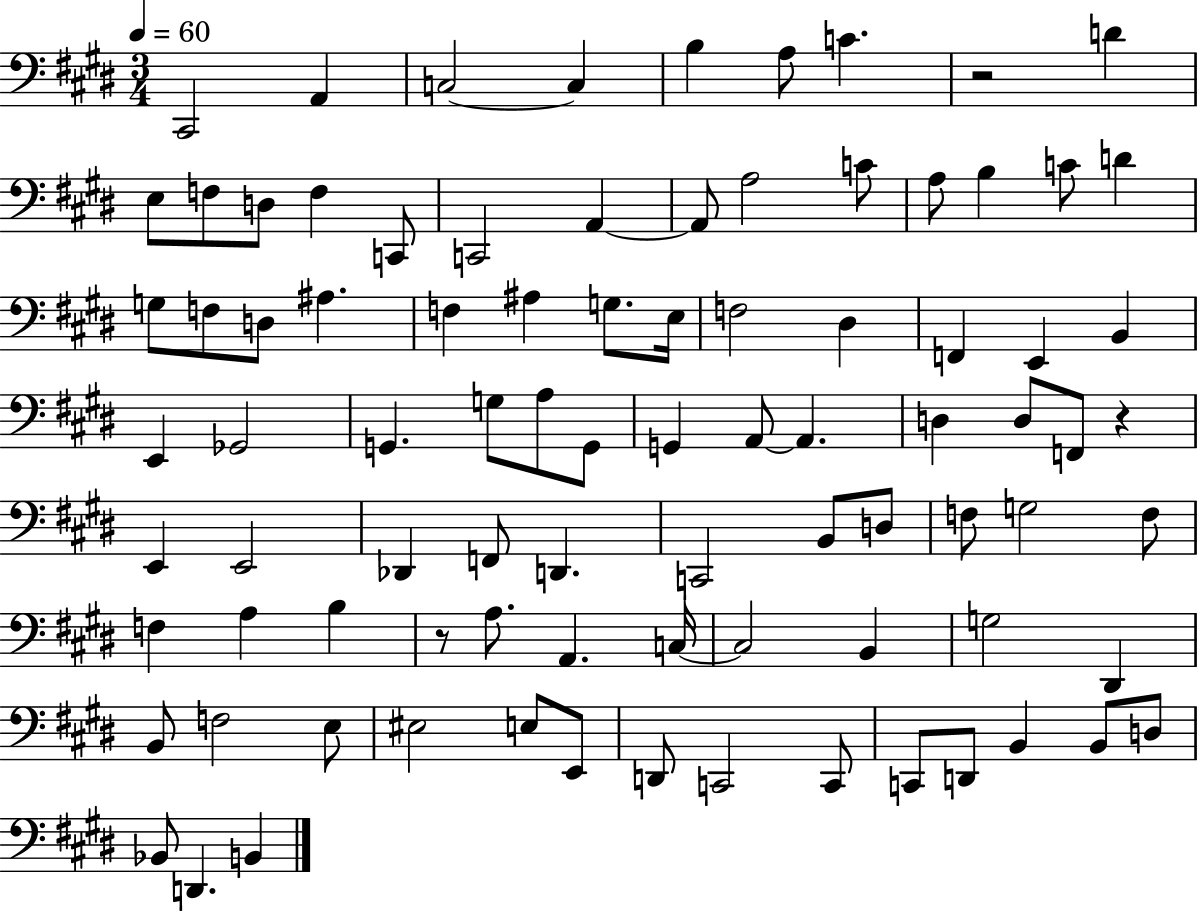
C#2/h A2/q C3/h C3/q B3/q A3/e C4/q. R/h D4/q E3/e F3/e D3/e F3/q C2/e C2/h A2/q A2/e A3/h C4/e A3/e B3/q C4/e D4/q G3/e F3/e D3/e A#3/q. F3/q A#3/q G3/e. E3/s F3/h D#3/q F2/q E2/q B2/q E2/q Gb2/h G2/q. G3/e A3/e G2/e G2/q A2/e A2/q. D3/q D3/e F2/e R/q E2/q E2/h Db2/q F2/e D2/q. C2/h B2/e D3/e F3/e G3/h F3/e F3/q A3/q B3/q R/e A3/e. A2/q. C3/s C3/h B2/q G3/h D#2/q B2/e F3/h E3/e E#3/h E3/e E2/e D2/e C2/h C2/e C2/e D2/e B2/q B2/e D3/e Bb2/e D2/q. B2/q